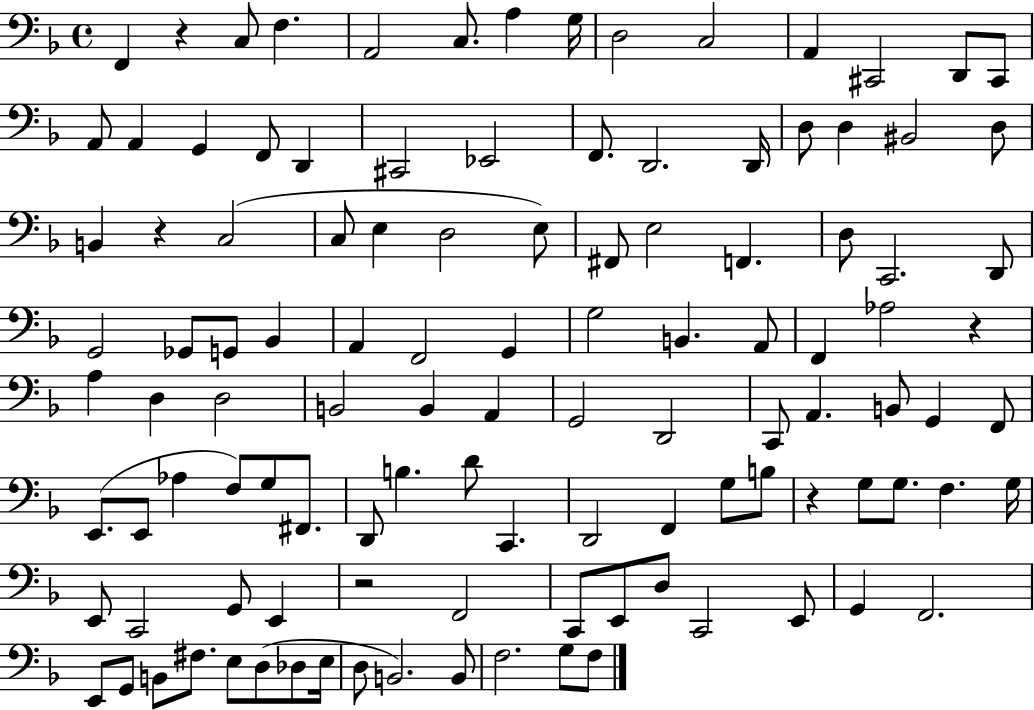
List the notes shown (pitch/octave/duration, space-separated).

F2/q R/q C3/e F3/q. A2/h C3/e. A3/q G3/s D3/h C3/h A2/q C#2/h D2/e C#2/e A2/e A2/q G2/q F2/e D2/q C#2/h Eb2/h F2/e. D2/h. D2/s D3/e D3/q B#2/h D3/e B2/q R/q C3/h C3/e E3/q D3/h E3/e F#2/e E3/h F2/q. D3/e C2/h. D2/e G2/h Gb2/e G2/e Bb2/q A2/q F2/h G2/q G3/h B2/q. A2/e F2/q Ab3/h R/q A3/q D3/q D3/h B2/h B2/q A2/q G2/h D2/h C2/e A2/q. B2/e G2/q F2/e E2/e. E2/e Ab3/q F3/e G3/e F#2/e. D2/e B3/q. D4/e C2/q. D2/h F2/q G3/e B3/e R/q G3/e G3/e. F3/q. G3/s E2/e C2/h G2/e E2/q R/h F2/h C2/e E2/e D3/e C2/h E2/e G2/q F2/h. E2/e G2/e B2/e F#3/e. E3/e D3/e Db3/e E3/s D3/e B2/h. B2/e F3/h. G3/e F3/e